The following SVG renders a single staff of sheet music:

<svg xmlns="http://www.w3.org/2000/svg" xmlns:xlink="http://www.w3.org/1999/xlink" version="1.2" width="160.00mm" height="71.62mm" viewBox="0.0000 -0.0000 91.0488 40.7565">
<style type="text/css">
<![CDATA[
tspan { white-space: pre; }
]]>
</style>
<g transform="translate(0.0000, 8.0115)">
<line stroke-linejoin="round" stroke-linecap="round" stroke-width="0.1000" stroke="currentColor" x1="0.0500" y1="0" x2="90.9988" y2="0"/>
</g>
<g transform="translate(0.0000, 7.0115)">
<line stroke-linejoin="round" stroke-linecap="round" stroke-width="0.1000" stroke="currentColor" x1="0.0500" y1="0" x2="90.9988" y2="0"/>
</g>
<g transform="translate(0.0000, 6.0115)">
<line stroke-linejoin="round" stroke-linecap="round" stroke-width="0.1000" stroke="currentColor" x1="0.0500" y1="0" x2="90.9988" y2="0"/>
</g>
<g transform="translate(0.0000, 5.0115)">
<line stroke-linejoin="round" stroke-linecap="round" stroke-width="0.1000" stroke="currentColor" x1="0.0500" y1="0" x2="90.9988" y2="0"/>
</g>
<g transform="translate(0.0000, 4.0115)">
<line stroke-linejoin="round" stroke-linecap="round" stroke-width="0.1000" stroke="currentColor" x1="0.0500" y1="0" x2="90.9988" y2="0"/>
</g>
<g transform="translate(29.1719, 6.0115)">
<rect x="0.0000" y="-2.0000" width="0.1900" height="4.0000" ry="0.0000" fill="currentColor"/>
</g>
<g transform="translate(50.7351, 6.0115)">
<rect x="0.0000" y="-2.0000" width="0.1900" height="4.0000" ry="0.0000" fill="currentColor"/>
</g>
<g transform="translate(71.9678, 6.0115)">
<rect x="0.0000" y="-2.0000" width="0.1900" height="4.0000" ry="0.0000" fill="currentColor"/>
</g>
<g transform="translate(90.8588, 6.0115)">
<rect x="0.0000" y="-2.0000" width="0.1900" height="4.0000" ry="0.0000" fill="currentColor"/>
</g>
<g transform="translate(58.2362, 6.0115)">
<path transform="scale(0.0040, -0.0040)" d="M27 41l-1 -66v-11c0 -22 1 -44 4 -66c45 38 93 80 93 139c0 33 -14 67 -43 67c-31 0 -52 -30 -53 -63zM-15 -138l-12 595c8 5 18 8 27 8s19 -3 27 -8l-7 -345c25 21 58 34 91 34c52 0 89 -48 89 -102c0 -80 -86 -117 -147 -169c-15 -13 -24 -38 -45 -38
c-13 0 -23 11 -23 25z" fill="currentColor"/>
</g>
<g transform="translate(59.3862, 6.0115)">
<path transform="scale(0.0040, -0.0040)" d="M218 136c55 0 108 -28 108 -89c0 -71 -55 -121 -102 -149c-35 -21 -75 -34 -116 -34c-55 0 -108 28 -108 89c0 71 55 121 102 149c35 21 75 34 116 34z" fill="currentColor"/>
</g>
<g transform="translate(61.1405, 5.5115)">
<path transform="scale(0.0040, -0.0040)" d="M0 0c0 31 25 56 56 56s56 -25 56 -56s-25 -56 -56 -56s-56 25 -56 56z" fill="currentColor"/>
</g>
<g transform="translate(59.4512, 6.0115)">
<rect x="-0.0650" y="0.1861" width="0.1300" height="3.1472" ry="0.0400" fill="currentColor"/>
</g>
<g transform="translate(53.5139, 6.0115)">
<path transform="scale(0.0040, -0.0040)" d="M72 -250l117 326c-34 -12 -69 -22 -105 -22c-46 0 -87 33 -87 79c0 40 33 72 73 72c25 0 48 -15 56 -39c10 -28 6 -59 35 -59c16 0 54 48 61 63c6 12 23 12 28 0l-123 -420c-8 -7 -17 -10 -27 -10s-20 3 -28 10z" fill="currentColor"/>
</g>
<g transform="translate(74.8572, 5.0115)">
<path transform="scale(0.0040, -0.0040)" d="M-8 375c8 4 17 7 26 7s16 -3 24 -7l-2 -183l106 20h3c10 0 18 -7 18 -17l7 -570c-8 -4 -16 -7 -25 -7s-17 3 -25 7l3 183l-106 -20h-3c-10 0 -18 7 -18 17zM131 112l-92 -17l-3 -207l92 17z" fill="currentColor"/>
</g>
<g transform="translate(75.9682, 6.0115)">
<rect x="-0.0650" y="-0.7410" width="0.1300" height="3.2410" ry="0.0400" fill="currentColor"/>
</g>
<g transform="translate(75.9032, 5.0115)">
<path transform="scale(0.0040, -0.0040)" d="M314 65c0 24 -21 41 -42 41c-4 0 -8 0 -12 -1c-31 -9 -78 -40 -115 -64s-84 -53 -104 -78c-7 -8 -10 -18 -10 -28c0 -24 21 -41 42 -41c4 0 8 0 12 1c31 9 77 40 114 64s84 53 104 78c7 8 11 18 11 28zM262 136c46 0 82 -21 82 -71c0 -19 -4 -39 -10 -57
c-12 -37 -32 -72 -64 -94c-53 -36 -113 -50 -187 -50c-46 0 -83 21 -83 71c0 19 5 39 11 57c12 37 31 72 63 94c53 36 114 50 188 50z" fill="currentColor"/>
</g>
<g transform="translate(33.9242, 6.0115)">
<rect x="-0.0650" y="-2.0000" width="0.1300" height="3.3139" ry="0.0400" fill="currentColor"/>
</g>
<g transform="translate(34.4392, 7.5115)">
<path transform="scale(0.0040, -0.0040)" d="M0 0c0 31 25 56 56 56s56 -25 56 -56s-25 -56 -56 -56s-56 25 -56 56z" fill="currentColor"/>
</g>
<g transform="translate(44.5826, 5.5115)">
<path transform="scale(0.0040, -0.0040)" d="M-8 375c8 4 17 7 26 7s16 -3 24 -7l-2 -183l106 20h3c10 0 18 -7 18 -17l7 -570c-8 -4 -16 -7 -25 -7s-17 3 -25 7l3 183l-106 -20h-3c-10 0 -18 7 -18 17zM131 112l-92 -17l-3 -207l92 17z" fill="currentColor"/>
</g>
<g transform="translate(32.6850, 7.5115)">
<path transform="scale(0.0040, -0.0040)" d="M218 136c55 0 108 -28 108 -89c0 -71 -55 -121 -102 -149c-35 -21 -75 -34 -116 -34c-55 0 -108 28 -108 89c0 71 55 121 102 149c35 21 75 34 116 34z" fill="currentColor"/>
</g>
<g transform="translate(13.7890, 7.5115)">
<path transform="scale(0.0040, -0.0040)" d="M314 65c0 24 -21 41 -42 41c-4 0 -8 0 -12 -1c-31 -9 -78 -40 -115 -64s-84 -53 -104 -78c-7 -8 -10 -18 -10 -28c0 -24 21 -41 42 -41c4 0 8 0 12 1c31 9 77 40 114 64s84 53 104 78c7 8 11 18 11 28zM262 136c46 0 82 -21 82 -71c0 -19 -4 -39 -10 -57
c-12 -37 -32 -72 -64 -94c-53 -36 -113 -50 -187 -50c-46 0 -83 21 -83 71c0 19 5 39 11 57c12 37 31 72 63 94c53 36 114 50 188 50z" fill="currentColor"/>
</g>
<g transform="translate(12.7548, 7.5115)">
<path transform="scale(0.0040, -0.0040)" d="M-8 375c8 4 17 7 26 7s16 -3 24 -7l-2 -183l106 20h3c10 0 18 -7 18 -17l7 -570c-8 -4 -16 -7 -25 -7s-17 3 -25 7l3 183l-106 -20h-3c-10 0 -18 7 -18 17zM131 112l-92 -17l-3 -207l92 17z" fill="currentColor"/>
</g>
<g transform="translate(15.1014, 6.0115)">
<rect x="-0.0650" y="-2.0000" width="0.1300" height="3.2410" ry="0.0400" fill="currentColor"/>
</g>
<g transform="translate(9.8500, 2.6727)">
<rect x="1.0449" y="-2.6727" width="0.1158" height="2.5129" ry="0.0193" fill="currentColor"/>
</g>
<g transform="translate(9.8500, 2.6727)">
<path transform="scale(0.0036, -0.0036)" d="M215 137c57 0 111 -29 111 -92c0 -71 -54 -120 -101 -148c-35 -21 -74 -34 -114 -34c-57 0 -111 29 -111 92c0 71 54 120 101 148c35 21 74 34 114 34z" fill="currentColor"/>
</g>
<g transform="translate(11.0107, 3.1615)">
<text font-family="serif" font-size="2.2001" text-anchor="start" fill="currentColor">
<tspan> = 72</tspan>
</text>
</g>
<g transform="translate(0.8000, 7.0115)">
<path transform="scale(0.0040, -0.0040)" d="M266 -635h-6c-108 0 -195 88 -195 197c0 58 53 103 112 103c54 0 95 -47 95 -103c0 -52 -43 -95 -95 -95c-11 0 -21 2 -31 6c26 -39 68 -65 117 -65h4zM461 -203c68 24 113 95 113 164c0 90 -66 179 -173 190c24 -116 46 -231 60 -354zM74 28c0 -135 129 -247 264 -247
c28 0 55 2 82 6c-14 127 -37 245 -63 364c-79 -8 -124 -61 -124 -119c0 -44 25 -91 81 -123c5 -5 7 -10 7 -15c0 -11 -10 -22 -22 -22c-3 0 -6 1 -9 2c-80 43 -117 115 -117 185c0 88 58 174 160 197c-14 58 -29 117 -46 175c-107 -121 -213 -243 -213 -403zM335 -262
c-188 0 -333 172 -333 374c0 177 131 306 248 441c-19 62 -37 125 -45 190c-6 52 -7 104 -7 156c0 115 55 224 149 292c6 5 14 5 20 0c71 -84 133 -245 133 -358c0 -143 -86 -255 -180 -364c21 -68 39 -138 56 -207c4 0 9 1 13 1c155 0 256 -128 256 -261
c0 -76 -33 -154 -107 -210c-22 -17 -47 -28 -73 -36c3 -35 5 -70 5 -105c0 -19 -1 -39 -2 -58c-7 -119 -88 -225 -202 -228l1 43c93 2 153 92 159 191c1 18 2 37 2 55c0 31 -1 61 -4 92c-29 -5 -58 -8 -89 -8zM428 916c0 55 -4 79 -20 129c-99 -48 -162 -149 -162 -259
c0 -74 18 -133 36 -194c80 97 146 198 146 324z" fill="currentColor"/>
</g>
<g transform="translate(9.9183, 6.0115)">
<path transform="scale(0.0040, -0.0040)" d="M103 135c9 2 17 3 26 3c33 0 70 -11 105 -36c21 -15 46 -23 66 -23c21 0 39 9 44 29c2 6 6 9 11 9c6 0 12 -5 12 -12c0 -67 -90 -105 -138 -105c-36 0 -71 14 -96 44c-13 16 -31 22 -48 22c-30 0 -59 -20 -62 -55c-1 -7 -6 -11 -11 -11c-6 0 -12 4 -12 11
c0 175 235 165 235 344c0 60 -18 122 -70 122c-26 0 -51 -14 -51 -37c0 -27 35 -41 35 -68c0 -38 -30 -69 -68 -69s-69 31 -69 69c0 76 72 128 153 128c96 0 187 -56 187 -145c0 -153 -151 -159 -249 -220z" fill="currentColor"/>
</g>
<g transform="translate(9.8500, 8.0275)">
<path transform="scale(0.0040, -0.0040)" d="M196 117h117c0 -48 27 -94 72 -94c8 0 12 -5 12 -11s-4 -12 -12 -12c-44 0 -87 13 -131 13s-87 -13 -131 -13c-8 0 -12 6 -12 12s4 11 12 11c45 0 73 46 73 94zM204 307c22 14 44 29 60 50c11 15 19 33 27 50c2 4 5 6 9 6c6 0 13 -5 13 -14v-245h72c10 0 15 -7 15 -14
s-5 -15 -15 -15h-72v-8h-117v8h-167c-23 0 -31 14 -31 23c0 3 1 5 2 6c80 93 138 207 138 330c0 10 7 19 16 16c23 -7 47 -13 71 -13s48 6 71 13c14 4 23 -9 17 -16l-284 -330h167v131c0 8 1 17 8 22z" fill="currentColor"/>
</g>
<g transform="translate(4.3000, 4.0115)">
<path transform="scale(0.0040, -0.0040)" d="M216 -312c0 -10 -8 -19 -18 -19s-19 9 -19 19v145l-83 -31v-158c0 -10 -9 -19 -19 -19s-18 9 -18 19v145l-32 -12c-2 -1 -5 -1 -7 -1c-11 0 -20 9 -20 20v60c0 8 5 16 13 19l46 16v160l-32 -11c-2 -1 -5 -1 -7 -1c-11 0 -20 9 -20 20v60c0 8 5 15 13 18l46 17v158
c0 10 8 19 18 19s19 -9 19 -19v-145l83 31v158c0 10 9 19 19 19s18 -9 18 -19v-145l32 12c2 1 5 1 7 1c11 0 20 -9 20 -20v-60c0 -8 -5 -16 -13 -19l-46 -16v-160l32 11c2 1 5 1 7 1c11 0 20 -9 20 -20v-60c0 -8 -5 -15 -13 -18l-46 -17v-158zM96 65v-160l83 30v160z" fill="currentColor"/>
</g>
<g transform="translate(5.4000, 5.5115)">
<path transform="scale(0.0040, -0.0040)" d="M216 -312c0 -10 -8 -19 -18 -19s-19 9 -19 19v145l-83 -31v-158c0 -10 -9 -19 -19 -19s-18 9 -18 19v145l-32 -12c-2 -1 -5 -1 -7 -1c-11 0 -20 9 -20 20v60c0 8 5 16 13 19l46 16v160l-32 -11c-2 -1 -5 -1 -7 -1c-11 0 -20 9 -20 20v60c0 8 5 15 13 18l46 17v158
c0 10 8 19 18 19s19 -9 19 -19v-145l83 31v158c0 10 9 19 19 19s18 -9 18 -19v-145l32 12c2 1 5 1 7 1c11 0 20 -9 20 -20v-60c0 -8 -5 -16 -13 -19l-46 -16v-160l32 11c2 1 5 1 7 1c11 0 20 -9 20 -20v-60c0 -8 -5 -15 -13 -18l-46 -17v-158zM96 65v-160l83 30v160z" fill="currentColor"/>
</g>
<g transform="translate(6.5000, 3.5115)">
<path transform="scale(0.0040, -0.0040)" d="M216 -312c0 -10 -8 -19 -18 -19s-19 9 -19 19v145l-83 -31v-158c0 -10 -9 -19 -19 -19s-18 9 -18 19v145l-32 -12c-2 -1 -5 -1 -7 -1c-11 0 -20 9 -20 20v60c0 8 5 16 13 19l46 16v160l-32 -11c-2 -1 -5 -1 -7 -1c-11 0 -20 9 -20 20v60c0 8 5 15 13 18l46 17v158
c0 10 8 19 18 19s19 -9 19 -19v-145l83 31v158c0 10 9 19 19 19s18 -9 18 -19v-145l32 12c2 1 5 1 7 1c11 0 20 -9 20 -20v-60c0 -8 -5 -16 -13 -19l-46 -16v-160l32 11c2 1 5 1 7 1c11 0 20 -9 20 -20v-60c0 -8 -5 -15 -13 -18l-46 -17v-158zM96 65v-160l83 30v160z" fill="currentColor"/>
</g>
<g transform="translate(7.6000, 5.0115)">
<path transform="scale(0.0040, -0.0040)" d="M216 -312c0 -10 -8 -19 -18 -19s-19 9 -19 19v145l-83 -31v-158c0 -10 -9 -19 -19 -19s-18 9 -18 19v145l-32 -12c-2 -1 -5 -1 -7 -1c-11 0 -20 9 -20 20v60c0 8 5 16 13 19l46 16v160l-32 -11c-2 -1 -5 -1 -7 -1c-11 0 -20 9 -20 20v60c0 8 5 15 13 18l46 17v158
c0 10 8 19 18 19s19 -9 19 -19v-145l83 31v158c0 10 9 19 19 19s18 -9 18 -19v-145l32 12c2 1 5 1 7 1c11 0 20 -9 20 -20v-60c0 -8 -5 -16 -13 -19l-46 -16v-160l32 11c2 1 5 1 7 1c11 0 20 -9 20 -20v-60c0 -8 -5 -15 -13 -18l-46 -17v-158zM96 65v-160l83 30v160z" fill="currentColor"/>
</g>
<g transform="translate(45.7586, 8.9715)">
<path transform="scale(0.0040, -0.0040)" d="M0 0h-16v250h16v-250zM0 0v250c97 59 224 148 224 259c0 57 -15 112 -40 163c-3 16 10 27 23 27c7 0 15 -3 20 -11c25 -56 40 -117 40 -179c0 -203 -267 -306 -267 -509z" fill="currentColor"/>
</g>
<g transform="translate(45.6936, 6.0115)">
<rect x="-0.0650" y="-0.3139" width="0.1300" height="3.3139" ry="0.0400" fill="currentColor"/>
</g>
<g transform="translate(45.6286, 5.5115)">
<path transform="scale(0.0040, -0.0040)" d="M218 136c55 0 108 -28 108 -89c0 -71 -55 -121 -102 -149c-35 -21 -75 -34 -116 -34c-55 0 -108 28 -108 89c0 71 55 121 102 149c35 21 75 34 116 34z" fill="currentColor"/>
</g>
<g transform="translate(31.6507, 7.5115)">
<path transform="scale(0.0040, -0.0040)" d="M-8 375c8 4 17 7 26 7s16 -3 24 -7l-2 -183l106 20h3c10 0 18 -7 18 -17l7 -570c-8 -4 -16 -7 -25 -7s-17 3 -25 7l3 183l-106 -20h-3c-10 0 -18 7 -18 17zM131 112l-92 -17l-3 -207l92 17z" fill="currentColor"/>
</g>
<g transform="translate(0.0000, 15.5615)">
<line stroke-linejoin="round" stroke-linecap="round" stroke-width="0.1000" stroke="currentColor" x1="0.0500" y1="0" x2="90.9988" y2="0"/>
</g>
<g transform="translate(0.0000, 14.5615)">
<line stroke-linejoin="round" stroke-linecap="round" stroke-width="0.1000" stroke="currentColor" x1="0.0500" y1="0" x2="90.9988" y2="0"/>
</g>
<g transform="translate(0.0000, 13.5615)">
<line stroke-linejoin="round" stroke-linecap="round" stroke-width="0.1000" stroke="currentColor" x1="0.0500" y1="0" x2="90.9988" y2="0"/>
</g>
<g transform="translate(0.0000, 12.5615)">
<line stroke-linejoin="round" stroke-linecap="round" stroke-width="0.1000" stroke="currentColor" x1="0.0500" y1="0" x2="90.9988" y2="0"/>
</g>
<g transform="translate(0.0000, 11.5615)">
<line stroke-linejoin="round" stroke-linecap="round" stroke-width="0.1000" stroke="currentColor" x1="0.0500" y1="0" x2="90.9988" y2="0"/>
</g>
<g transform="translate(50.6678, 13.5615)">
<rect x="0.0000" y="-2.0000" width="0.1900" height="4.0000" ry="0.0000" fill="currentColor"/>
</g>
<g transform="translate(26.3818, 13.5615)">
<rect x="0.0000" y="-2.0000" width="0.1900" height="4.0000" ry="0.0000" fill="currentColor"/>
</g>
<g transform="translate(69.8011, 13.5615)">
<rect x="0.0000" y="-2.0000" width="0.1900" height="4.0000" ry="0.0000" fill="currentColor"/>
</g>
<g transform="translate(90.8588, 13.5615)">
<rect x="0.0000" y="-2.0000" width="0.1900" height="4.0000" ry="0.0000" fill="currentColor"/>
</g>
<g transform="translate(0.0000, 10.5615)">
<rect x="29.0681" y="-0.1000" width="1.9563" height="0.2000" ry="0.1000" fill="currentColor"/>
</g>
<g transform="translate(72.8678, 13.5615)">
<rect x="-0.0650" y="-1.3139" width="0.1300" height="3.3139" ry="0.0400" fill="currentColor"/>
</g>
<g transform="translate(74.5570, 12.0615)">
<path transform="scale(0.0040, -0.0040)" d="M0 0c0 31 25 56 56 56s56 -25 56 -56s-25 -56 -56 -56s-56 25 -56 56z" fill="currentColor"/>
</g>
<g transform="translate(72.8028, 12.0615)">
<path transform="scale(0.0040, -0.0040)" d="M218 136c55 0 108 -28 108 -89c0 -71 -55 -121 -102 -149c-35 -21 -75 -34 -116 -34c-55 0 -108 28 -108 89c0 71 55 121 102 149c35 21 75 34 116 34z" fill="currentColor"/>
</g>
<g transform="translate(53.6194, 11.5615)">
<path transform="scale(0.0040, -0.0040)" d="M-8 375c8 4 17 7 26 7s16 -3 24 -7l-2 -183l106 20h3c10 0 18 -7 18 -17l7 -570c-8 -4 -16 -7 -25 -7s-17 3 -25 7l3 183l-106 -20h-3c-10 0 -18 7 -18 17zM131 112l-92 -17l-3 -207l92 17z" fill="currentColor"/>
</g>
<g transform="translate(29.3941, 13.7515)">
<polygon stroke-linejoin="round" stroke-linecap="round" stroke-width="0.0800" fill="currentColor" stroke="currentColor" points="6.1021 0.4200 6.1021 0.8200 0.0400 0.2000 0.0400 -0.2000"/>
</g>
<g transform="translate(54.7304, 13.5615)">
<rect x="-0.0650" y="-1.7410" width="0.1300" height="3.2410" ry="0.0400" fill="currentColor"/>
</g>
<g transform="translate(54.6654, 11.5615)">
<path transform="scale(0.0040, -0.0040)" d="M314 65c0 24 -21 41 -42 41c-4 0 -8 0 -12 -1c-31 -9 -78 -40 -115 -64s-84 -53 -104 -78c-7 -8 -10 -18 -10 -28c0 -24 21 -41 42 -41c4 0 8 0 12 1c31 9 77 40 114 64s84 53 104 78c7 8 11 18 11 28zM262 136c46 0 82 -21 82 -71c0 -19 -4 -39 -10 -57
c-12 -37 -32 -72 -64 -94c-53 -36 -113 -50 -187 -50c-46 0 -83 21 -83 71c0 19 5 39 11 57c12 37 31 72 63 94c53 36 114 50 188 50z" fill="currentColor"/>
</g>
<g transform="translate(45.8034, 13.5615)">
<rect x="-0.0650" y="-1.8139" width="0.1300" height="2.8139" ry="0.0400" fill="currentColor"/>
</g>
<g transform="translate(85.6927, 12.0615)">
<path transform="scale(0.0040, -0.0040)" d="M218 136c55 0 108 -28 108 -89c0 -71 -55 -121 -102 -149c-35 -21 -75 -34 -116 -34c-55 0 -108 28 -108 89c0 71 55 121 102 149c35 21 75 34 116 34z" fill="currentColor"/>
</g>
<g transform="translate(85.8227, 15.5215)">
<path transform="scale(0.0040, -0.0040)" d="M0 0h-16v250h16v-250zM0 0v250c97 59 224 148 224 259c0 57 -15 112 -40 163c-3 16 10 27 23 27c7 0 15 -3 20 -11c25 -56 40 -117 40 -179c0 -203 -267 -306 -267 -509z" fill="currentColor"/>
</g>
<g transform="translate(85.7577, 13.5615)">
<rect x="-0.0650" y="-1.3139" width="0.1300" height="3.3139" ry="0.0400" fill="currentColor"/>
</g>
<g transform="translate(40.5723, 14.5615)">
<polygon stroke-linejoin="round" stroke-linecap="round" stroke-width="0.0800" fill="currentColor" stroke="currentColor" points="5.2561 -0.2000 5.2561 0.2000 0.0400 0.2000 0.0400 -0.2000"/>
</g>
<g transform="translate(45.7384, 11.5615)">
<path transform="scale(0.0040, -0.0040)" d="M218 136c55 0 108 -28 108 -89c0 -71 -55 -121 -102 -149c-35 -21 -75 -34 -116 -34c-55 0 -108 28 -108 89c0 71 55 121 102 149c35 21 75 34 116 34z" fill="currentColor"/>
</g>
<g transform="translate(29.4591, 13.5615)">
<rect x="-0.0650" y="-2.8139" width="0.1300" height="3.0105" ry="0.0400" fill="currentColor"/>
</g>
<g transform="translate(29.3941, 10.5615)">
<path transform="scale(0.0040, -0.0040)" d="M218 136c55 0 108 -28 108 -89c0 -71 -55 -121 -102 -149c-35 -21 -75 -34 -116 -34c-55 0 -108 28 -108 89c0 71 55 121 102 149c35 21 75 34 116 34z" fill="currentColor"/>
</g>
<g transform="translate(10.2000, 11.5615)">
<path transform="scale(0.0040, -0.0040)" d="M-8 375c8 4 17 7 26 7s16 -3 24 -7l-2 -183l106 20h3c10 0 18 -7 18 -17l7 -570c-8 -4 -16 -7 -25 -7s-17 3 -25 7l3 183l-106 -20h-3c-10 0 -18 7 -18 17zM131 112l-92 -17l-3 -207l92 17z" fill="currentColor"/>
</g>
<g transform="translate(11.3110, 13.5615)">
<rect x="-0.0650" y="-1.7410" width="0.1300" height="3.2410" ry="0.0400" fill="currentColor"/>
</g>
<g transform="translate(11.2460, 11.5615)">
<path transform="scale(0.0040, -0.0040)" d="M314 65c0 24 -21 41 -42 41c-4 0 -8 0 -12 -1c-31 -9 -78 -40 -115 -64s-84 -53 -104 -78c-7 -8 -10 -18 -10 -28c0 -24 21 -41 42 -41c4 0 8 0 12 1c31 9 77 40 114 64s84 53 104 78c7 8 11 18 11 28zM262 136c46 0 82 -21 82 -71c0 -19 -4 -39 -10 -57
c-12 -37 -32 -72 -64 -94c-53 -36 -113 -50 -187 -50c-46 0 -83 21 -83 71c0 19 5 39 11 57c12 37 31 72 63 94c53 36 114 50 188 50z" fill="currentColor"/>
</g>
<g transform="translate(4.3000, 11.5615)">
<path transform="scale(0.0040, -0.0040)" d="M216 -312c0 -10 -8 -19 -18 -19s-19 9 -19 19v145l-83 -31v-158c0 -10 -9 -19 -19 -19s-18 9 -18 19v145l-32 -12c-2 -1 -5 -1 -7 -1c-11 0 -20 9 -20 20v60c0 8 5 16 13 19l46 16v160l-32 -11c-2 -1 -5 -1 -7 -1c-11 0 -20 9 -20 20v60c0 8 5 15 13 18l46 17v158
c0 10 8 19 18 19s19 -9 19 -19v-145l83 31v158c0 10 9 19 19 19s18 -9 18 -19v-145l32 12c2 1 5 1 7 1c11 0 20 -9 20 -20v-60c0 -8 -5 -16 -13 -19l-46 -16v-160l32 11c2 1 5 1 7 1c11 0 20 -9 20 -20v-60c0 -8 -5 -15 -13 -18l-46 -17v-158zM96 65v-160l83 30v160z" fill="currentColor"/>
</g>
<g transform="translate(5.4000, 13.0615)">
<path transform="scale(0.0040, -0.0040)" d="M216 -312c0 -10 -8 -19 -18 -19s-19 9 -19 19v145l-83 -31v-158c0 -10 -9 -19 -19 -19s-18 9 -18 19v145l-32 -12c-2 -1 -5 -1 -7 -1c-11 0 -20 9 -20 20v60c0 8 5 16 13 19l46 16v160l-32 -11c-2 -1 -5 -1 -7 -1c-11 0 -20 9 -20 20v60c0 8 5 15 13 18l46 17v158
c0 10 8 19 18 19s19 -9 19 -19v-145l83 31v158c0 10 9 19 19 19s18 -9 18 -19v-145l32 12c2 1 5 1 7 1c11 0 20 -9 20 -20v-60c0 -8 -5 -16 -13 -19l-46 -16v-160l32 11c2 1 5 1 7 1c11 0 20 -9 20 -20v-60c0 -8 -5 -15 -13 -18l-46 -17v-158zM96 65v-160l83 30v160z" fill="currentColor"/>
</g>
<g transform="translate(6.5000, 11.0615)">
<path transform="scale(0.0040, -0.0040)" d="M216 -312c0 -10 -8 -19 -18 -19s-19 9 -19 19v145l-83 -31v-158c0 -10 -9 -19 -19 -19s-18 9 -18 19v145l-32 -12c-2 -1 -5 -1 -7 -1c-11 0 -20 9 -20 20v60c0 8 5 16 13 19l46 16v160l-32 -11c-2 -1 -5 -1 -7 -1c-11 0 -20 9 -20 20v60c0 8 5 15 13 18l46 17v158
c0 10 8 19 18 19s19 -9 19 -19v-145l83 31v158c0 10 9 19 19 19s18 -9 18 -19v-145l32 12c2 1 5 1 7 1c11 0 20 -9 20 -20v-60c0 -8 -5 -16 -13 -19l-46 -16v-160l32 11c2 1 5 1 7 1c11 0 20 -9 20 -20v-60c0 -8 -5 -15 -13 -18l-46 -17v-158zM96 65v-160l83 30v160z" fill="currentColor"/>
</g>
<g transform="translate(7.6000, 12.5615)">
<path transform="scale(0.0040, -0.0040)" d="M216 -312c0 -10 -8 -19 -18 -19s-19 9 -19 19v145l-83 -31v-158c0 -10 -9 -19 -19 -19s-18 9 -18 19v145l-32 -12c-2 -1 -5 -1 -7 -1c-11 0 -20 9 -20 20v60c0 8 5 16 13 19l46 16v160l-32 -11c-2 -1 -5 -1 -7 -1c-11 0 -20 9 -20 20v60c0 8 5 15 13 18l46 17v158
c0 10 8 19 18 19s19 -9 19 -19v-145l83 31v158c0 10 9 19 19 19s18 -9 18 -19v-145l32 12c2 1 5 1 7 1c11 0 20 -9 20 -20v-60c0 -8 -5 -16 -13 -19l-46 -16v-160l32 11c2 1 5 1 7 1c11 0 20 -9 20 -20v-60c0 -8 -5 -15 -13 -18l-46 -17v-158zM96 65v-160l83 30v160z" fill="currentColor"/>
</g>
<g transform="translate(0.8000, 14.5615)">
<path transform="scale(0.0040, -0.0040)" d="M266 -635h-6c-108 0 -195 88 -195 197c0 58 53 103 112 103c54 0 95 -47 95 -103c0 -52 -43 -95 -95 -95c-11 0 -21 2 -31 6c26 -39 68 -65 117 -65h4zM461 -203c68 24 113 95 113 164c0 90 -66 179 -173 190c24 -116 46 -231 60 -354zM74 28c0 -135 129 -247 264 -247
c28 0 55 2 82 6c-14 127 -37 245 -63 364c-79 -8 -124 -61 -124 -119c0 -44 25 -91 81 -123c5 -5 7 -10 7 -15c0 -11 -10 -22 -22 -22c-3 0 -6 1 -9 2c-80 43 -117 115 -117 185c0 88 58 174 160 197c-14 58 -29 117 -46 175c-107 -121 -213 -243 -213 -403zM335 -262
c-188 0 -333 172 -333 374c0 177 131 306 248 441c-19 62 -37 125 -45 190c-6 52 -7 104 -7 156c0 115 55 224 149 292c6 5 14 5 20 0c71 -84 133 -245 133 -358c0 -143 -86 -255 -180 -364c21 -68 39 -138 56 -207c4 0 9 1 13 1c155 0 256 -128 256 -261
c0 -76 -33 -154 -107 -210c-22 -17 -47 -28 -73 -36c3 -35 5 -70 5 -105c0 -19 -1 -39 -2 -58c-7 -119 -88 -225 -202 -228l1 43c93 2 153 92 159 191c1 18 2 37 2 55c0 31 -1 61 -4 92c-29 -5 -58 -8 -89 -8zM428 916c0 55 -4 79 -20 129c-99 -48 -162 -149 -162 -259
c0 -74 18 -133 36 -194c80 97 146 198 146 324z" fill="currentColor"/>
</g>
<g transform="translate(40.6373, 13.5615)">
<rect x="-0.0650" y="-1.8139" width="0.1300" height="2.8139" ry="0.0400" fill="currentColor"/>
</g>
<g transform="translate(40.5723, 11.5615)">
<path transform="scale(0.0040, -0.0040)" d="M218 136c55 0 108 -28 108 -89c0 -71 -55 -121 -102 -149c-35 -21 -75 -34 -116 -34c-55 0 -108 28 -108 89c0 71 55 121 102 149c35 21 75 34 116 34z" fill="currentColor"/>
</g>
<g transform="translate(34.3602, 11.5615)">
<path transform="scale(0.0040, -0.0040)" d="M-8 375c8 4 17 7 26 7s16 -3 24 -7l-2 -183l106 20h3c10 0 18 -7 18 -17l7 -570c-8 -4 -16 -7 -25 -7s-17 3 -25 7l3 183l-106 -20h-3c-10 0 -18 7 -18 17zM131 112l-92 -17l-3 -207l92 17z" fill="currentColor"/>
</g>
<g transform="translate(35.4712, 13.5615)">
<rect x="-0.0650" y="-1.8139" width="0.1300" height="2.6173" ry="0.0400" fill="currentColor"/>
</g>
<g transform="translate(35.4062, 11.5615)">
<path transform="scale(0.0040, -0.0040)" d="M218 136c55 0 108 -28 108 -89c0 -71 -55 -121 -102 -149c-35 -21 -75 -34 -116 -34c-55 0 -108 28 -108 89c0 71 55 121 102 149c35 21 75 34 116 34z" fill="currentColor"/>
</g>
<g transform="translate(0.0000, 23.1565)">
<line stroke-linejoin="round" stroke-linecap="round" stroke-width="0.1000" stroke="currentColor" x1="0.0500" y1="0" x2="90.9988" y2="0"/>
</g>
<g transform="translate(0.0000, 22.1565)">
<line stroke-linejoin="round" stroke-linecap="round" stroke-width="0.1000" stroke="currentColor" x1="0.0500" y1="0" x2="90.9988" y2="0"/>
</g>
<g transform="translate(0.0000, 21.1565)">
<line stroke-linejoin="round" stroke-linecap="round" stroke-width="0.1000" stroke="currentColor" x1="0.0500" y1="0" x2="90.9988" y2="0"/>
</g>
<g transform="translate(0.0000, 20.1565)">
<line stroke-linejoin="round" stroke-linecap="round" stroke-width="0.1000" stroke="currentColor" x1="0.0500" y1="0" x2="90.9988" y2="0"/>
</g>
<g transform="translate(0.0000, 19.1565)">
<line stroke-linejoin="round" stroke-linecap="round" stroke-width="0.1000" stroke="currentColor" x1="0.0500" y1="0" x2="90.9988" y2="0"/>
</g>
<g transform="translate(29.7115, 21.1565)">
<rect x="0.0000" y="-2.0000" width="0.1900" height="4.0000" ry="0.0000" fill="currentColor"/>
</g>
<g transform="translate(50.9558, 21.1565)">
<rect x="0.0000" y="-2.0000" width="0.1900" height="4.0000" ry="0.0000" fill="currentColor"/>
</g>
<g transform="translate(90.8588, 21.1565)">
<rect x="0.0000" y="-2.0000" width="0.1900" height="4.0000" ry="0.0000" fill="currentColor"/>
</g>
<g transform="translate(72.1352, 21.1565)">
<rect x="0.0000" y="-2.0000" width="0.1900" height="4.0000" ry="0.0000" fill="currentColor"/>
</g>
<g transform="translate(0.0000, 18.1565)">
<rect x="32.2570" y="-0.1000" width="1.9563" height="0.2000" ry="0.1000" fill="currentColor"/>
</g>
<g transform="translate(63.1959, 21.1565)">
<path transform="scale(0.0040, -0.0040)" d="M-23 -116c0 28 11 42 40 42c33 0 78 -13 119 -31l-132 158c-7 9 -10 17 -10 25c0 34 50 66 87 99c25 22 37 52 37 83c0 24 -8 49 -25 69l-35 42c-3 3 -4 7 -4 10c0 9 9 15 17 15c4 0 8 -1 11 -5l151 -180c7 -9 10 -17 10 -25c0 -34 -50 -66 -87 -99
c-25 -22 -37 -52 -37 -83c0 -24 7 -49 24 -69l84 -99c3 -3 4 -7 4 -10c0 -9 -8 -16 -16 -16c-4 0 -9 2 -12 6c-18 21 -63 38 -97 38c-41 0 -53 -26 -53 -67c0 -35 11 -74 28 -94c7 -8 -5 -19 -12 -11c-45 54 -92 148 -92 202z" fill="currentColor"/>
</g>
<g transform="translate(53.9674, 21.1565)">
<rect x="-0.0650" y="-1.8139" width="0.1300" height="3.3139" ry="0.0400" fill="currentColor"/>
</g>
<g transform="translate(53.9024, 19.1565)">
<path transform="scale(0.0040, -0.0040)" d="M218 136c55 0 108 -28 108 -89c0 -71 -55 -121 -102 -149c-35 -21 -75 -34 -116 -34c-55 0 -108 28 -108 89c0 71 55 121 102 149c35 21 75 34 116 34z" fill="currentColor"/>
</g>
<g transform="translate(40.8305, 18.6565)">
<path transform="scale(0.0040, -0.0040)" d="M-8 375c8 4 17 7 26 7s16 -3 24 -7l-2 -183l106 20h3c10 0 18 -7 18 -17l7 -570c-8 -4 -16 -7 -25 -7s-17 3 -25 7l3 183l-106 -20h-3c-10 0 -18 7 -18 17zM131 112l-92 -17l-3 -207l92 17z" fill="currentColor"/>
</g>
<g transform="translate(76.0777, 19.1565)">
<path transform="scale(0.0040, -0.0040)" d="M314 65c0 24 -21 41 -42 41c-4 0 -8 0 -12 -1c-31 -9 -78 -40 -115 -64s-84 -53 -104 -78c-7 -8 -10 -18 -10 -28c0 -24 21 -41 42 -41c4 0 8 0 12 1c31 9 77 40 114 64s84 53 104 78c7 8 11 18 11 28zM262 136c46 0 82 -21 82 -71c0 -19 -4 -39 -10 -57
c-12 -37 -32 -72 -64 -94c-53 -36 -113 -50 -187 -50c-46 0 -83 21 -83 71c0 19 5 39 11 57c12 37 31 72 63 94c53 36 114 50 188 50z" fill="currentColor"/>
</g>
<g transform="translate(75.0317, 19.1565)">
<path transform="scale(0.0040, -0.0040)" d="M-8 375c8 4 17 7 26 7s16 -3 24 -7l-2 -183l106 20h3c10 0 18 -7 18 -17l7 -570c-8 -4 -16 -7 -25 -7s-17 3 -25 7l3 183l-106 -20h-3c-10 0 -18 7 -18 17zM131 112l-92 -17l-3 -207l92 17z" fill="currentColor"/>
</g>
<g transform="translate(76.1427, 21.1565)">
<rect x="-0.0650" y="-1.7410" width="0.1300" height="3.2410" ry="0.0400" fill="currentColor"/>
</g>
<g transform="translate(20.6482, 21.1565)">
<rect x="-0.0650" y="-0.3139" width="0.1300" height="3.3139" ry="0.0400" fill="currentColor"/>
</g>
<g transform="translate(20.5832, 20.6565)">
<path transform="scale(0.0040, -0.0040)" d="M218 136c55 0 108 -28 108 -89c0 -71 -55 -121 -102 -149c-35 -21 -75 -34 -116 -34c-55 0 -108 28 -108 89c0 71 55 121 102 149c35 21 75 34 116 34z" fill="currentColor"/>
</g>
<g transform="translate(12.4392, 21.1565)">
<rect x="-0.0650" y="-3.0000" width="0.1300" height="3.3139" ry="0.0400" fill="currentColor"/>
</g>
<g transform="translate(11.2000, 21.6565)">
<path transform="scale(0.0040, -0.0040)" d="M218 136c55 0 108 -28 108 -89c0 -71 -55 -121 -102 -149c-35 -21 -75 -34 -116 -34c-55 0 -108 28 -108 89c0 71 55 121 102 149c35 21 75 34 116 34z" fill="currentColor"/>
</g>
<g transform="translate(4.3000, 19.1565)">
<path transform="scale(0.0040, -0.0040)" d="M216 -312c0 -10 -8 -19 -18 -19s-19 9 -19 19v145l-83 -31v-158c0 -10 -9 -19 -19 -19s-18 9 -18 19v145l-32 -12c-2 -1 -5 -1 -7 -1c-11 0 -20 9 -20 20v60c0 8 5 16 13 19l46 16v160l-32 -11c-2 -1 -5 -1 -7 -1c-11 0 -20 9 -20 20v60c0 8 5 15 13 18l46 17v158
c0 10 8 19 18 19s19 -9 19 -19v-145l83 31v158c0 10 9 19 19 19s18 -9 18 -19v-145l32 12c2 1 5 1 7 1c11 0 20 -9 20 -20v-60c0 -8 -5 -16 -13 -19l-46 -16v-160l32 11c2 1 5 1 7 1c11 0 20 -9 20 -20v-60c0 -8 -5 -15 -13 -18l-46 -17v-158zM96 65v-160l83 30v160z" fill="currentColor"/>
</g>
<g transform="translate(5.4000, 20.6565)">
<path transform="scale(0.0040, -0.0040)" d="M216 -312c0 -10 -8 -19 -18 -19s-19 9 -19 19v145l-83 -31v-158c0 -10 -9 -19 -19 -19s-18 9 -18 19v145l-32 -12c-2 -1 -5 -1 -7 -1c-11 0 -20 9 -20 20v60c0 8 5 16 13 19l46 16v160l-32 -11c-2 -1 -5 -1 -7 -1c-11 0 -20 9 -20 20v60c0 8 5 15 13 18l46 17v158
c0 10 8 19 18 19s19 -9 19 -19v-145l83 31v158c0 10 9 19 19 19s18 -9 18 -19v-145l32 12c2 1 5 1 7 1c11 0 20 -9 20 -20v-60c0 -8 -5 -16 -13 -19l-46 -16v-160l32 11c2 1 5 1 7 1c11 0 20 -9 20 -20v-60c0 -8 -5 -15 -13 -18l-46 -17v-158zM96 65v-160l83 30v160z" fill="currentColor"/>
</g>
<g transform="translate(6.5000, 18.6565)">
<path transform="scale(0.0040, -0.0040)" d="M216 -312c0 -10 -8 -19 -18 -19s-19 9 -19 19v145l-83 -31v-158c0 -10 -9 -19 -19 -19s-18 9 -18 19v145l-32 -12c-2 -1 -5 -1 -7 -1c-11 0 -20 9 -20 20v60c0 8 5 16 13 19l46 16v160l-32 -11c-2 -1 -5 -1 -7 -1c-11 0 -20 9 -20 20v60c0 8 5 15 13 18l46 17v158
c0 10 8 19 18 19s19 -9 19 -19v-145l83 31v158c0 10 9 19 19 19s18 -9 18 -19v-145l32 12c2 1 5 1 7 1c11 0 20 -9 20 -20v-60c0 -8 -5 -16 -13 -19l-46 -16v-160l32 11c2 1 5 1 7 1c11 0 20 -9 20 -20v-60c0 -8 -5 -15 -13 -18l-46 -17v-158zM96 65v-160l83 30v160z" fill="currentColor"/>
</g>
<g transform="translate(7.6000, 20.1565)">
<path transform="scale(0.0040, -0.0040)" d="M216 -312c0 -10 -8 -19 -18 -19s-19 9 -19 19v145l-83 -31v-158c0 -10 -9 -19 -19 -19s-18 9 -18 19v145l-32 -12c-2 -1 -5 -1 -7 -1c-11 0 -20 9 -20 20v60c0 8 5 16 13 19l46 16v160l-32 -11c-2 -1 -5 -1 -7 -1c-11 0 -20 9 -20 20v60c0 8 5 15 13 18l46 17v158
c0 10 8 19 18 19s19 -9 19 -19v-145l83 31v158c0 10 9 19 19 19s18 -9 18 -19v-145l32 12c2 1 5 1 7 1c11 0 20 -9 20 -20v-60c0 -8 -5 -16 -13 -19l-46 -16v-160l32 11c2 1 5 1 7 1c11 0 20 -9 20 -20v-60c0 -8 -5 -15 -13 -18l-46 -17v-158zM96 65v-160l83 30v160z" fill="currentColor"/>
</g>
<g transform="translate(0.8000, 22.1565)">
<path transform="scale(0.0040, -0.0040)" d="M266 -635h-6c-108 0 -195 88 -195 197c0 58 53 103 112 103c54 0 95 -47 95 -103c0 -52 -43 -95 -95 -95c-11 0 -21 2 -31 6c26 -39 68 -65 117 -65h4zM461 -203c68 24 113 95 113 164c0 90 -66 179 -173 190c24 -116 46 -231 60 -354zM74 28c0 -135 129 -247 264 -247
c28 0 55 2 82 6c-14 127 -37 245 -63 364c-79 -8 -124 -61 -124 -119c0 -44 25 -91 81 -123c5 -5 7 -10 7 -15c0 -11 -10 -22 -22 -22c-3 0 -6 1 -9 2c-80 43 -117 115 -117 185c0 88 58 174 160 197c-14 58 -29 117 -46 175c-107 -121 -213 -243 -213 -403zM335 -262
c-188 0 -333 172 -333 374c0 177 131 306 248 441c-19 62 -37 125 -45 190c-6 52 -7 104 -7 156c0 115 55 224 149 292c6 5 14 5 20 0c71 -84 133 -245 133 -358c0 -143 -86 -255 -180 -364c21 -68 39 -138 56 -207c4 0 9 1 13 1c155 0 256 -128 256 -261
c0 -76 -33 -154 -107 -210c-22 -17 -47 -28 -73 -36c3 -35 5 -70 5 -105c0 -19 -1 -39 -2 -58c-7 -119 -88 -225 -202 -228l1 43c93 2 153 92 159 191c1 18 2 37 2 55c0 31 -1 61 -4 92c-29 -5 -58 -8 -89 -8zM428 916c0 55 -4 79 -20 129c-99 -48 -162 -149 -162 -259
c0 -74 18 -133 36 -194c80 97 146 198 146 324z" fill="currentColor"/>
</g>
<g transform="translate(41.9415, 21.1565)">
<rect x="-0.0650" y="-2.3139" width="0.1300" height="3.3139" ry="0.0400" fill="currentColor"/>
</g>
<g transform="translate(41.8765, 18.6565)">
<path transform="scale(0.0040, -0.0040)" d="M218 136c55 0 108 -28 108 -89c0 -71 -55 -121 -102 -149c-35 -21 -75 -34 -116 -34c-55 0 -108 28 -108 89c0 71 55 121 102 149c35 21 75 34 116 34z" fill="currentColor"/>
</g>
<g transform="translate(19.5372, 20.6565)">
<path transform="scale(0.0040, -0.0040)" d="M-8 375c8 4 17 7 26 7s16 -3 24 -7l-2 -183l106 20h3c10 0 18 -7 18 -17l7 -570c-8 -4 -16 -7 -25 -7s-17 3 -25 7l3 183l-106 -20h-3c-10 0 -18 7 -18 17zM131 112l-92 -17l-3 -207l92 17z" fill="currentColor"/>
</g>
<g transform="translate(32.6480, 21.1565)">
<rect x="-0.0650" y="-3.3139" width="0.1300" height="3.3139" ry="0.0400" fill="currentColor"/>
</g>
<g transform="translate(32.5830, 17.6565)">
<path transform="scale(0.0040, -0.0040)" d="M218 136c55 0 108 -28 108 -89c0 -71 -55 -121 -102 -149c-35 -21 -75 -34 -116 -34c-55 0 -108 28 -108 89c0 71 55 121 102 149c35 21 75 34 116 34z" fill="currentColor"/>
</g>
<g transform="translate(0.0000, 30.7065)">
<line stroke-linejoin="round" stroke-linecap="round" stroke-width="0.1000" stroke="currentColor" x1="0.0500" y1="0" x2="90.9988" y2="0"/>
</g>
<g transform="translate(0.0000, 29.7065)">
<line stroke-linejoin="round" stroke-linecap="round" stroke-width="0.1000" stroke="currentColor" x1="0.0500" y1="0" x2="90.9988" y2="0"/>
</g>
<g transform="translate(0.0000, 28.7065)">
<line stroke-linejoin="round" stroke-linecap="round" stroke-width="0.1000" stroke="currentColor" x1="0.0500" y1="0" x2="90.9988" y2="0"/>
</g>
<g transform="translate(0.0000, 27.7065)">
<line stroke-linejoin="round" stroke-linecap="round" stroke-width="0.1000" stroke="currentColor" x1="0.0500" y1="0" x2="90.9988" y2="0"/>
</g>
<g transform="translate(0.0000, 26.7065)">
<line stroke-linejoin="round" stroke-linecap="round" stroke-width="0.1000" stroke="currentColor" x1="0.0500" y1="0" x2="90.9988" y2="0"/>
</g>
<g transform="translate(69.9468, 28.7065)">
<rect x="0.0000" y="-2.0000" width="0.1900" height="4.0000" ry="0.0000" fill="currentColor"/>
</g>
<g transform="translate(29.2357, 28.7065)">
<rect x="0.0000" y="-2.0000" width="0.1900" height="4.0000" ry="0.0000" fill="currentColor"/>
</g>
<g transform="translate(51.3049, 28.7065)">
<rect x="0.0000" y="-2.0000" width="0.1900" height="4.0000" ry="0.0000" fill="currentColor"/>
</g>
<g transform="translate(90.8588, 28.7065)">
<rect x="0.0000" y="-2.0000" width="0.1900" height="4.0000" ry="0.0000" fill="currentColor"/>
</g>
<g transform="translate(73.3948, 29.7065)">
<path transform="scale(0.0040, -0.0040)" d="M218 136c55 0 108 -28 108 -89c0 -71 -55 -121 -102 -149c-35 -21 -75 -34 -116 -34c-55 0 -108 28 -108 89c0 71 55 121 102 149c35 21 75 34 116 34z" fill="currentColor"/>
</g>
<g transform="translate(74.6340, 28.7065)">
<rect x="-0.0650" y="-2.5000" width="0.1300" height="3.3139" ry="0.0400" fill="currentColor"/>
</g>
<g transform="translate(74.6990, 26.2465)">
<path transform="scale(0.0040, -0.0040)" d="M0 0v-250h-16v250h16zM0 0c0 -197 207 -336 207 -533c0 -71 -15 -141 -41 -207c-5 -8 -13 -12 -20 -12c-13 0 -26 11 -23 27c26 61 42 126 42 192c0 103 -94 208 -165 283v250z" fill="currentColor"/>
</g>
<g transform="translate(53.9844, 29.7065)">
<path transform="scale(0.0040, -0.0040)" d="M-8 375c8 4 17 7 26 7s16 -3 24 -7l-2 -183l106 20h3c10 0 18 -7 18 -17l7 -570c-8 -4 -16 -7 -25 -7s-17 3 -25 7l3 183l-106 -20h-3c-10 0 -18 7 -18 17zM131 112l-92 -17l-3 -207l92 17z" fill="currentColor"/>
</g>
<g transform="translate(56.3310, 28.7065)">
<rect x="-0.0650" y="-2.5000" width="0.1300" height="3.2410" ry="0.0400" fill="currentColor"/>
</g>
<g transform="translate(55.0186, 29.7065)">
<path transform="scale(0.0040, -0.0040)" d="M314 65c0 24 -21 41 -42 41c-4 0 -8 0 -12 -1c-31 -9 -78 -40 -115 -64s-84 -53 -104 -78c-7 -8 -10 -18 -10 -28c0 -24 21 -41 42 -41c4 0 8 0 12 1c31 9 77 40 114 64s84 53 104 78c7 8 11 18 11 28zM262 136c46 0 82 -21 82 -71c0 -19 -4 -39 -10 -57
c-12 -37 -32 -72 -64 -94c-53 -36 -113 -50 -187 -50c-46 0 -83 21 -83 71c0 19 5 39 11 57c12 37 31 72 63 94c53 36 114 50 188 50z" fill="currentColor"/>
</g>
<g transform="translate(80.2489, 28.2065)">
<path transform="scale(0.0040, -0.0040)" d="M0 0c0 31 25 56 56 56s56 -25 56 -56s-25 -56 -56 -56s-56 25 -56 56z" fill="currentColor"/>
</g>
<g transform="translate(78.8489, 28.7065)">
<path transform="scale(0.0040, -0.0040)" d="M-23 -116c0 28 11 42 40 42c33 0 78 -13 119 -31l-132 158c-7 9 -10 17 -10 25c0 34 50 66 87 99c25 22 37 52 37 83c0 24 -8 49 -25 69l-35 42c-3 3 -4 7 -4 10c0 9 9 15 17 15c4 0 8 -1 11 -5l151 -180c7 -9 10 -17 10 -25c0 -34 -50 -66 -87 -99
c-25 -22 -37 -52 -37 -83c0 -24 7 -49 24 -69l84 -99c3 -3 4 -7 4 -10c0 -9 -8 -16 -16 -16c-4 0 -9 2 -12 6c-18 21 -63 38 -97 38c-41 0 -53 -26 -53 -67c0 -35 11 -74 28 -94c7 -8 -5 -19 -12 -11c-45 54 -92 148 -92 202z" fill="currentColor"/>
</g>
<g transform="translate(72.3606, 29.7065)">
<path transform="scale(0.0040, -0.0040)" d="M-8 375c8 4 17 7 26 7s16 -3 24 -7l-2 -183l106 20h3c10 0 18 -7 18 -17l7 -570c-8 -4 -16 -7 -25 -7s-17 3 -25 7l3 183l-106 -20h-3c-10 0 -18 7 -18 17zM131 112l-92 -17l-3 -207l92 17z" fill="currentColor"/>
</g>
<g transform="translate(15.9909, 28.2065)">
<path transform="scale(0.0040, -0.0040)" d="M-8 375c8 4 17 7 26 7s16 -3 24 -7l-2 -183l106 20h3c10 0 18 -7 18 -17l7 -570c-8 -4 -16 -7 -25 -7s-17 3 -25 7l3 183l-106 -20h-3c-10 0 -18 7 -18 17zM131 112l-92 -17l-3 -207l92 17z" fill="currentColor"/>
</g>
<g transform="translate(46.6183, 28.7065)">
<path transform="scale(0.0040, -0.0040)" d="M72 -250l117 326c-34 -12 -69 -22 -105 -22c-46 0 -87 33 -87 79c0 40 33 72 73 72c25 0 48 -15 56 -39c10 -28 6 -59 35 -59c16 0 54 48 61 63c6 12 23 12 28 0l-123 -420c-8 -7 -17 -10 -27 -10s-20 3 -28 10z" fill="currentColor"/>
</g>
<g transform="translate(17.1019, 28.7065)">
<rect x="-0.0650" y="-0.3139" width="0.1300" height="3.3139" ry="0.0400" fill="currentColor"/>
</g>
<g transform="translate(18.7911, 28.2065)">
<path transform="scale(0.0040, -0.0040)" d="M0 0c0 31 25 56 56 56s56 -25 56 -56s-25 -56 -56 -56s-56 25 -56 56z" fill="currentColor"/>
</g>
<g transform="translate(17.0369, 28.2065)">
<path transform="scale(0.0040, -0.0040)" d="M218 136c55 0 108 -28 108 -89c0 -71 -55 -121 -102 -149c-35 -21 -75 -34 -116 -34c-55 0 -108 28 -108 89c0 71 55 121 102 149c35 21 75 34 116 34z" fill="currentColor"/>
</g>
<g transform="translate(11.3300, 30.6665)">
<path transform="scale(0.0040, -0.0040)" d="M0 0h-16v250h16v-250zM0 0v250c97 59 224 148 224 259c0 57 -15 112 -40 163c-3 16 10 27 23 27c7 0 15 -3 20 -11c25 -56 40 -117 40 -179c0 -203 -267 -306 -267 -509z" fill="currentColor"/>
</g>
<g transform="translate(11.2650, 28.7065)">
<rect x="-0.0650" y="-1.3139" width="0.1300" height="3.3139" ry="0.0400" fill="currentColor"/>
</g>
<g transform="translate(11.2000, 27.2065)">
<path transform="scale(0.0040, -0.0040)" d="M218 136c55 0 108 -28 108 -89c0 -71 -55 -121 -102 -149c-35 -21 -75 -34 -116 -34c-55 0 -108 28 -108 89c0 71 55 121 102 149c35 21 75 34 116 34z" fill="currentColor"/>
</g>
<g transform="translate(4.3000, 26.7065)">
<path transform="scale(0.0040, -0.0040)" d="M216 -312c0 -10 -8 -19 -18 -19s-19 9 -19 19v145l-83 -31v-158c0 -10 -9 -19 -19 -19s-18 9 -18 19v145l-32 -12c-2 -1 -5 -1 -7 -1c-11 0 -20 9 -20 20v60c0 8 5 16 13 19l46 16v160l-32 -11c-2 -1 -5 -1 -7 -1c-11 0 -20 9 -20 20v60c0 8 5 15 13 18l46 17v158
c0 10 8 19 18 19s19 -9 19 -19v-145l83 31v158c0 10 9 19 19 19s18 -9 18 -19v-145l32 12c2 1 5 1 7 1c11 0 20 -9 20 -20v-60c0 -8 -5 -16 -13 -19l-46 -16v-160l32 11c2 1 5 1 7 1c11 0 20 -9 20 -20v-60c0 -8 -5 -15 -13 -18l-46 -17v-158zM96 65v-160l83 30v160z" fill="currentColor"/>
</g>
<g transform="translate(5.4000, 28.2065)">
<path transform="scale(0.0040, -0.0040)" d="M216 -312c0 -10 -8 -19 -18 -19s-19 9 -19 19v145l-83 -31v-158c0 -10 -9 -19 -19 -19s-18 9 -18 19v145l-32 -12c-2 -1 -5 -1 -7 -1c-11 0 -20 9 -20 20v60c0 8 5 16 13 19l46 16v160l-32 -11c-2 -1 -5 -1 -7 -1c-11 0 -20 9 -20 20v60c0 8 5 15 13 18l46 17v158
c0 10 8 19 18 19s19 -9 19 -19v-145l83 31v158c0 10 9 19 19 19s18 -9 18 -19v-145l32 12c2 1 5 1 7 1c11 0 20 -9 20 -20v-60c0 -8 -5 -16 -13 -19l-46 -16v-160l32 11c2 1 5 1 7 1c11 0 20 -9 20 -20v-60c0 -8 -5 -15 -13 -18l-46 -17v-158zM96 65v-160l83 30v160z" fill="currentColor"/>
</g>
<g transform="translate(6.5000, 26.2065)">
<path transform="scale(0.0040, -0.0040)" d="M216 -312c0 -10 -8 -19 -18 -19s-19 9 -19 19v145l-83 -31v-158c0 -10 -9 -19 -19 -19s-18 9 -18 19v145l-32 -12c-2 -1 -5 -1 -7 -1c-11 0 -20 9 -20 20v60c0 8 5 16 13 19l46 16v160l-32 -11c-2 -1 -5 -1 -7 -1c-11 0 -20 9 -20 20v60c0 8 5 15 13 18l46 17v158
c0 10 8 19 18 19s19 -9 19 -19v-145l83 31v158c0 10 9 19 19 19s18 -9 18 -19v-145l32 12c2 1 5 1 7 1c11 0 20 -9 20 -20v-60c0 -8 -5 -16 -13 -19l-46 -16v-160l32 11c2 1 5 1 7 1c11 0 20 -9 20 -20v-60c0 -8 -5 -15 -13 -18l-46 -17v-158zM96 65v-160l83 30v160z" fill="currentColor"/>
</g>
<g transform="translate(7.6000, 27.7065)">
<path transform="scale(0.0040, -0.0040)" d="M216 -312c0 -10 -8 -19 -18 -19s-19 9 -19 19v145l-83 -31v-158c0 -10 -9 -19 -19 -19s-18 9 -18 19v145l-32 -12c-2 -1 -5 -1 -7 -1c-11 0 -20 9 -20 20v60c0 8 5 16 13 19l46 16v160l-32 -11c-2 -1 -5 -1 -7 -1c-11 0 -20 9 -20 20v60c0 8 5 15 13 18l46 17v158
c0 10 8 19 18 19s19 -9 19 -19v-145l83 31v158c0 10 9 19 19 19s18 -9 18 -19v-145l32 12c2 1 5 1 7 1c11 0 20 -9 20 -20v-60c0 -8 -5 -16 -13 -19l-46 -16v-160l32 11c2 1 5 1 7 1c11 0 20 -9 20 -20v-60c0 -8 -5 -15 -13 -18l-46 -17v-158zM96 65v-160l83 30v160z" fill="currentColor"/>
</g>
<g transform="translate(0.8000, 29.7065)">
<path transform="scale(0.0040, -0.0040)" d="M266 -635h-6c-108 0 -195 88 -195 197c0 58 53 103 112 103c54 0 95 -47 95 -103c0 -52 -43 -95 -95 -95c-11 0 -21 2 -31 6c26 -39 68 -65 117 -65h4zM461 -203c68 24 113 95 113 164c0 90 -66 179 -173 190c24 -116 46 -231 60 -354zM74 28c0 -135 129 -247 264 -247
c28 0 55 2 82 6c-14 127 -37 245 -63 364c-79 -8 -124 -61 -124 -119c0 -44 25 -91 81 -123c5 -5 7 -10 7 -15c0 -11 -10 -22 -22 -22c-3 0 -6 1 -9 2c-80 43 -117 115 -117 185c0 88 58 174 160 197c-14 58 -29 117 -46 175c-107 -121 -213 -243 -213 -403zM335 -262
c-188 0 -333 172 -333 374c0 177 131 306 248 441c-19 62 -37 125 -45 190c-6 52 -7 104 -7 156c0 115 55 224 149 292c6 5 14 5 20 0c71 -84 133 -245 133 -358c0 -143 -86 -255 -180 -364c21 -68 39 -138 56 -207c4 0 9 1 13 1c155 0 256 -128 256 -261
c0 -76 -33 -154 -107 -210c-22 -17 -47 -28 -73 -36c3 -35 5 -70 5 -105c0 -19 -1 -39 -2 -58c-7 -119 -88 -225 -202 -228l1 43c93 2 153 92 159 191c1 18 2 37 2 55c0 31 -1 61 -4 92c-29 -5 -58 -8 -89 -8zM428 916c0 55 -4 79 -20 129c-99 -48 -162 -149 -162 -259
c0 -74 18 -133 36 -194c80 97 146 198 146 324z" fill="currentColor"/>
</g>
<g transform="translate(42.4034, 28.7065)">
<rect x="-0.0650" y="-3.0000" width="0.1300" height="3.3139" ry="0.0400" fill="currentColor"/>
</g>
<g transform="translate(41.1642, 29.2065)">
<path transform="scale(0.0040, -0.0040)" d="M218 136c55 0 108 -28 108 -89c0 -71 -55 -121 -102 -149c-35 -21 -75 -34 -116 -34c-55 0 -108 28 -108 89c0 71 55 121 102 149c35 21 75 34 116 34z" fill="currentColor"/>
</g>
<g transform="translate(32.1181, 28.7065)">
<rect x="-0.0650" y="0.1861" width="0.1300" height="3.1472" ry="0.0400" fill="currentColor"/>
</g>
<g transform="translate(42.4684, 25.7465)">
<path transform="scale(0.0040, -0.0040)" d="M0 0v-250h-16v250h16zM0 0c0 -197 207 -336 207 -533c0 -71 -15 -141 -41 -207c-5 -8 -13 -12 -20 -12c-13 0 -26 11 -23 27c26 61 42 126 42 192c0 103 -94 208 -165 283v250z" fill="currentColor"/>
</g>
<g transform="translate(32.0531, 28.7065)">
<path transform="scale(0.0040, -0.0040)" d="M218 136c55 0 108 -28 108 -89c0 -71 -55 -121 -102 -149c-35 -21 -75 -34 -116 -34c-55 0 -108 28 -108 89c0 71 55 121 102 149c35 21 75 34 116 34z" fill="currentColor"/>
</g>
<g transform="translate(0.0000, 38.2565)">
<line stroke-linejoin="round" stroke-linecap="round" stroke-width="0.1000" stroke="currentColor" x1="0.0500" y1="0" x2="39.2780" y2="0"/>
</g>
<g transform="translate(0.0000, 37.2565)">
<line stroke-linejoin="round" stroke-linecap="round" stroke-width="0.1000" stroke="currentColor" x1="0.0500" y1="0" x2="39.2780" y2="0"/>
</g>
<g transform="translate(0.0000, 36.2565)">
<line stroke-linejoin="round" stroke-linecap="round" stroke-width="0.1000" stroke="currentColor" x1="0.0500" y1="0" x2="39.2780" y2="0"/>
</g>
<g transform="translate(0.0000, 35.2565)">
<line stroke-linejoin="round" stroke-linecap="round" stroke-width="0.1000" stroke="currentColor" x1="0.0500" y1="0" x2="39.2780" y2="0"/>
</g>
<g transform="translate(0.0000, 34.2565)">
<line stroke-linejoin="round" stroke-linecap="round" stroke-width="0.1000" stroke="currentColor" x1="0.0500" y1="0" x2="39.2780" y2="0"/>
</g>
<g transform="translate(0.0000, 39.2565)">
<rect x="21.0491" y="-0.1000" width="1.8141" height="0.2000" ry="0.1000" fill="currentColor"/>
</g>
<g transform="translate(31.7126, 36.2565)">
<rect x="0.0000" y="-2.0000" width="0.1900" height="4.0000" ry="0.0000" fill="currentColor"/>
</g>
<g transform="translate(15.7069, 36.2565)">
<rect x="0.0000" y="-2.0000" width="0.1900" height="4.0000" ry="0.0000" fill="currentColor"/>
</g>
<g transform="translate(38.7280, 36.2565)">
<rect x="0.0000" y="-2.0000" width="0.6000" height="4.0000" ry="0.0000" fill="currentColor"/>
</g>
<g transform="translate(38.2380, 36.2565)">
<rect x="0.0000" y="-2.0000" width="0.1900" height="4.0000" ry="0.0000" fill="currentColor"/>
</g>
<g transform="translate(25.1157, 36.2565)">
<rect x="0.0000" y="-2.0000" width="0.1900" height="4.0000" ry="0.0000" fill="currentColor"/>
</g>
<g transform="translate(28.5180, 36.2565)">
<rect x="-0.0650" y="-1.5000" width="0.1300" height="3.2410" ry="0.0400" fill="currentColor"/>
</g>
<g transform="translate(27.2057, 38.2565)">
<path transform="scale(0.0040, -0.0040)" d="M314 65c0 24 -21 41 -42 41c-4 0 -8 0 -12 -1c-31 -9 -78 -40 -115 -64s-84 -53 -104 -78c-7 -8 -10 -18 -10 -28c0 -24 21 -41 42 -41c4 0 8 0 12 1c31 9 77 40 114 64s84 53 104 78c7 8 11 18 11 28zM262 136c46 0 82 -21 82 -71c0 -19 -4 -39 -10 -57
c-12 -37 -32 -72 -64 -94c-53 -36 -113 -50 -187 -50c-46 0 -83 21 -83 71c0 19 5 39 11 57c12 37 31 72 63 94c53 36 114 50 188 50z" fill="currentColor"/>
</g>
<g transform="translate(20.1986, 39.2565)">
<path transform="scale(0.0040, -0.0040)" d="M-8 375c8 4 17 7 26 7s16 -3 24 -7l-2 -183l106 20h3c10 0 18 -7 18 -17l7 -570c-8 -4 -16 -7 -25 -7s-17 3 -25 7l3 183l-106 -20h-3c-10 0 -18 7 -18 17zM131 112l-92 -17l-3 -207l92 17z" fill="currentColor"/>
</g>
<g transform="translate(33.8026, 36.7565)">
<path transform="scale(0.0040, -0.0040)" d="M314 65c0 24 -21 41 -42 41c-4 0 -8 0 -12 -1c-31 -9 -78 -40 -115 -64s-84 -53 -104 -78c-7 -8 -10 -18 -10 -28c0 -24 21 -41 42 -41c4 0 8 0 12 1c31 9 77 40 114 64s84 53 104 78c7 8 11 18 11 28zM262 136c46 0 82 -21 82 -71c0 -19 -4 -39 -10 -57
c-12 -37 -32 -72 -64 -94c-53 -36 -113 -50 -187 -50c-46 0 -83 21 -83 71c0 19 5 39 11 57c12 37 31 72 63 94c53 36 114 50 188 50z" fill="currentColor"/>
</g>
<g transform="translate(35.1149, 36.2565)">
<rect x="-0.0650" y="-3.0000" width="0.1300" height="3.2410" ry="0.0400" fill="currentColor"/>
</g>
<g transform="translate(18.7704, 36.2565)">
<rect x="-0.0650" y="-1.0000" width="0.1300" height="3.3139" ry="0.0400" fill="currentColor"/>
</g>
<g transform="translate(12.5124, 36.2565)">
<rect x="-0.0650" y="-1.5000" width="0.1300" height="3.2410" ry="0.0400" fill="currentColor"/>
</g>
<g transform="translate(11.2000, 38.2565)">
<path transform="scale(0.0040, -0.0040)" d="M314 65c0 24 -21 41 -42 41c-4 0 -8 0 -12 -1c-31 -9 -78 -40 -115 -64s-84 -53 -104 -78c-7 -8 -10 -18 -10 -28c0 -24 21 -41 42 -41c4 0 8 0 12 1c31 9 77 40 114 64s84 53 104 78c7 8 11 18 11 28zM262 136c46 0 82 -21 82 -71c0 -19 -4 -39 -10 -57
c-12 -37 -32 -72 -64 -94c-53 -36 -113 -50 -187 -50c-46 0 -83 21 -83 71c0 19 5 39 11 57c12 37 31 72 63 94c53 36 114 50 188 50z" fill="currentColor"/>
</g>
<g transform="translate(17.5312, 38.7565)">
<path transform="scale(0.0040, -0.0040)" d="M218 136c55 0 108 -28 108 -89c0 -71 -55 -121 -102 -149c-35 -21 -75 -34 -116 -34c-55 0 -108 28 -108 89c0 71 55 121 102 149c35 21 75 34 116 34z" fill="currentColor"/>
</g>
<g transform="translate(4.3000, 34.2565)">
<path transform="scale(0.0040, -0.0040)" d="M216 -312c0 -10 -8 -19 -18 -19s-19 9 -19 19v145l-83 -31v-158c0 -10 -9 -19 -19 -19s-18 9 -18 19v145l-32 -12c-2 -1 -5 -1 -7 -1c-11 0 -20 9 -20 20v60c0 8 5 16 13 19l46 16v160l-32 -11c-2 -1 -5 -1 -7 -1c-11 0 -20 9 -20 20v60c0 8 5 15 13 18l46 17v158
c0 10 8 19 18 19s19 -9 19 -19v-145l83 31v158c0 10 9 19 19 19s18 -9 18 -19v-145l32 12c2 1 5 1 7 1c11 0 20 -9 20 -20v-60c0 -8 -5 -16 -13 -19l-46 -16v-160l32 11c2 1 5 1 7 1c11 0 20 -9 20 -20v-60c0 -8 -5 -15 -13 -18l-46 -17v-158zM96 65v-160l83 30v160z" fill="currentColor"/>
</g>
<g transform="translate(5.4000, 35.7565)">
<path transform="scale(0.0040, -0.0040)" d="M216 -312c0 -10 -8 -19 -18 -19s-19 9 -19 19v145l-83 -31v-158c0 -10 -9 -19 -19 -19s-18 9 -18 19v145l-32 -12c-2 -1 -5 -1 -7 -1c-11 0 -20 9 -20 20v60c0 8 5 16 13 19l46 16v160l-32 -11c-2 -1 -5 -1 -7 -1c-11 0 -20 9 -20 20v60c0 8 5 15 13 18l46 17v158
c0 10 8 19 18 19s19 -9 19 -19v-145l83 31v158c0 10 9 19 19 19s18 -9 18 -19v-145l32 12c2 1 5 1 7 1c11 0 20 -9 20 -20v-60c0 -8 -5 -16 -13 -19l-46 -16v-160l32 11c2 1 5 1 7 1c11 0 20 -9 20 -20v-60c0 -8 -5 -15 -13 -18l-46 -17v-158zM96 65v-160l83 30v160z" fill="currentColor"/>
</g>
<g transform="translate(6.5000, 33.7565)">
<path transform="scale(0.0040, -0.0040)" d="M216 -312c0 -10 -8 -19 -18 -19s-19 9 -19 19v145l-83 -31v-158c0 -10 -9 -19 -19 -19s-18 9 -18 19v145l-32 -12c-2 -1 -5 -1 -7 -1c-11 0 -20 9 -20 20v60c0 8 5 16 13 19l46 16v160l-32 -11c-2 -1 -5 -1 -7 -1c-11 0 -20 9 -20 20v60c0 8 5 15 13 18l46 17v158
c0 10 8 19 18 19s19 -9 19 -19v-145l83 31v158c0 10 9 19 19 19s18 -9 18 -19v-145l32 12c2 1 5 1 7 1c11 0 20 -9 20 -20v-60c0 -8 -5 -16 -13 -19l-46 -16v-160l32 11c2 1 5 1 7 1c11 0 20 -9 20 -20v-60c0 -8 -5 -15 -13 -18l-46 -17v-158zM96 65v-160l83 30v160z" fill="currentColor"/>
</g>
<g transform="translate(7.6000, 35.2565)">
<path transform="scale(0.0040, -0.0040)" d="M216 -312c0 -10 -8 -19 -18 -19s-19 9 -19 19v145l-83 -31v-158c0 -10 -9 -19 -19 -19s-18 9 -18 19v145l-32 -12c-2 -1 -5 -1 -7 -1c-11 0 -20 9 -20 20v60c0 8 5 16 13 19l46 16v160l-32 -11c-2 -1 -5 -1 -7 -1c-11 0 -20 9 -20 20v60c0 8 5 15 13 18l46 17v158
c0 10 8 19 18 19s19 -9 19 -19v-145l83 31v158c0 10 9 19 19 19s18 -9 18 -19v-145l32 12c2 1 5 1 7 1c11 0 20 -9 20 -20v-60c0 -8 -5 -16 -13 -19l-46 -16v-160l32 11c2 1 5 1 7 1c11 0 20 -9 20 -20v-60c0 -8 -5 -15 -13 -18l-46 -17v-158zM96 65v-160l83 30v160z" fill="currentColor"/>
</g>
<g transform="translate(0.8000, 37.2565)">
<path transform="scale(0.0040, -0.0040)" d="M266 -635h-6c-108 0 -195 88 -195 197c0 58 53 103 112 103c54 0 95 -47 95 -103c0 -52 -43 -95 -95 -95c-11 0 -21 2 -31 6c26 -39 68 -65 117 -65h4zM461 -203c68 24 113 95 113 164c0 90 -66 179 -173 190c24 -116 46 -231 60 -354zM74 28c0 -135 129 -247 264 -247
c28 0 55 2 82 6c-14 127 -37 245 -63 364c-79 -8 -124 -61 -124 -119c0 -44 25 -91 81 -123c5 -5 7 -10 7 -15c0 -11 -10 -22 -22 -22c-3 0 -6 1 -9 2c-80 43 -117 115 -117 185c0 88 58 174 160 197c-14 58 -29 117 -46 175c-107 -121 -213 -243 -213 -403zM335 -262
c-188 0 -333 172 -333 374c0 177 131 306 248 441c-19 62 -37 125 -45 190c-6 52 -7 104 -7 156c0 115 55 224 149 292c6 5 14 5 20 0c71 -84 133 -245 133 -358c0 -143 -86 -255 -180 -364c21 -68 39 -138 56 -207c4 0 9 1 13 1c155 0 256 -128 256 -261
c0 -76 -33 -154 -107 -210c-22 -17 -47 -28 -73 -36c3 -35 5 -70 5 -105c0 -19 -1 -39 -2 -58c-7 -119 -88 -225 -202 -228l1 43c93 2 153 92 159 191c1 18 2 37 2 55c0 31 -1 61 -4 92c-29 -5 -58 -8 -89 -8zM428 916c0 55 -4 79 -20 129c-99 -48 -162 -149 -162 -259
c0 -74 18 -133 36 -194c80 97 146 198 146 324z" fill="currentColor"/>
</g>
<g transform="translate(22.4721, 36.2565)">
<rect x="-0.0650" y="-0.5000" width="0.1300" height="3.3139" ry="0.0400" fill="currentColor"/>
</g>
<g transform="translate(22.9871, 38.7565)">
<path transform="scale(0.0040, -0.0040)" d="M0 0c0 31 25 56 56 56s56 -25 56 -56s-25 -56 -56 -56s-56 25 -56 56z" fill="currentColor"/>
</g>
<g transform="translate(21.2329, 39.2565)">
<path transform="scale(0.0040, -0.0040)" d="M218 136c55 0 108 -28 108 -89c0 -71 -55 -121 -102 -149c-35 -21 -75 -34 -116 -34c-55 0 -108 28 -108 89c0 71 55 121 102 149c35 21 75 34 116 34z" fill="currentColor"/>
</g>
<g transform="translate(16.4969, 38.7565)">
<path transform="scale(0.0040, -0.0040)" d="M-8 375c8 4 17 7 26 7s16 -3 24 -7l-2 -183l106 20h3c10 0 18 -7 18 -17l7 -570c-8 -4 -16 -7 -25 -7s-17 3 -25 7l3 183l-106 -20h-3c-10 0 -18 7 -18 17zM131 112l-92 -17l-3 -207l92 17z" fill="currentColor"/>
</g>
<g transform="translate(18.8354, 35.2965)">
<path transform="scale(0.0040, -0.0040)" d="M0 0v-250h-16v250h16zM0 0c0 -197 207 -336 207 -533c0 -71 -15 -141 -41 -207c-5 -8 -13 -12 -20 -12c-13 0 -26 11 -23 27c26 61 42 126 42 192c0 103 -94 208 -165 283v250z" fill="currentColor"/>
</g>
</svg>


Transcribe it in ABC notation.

X:1
T:
M:2/4
L:1/8
Q:1/4=72
K:E
=F4 | =F3 =c | z _B3 | =d4 |
=f4 | a =f =f =f | =f4 | e3 e |
A2 =c2 | b2 =g2 | f2 z2 | =f4 |
e =c3 | B2 A z | =G4 | =G z3 |
E4 | =D =C3 | E4 | A4 |]